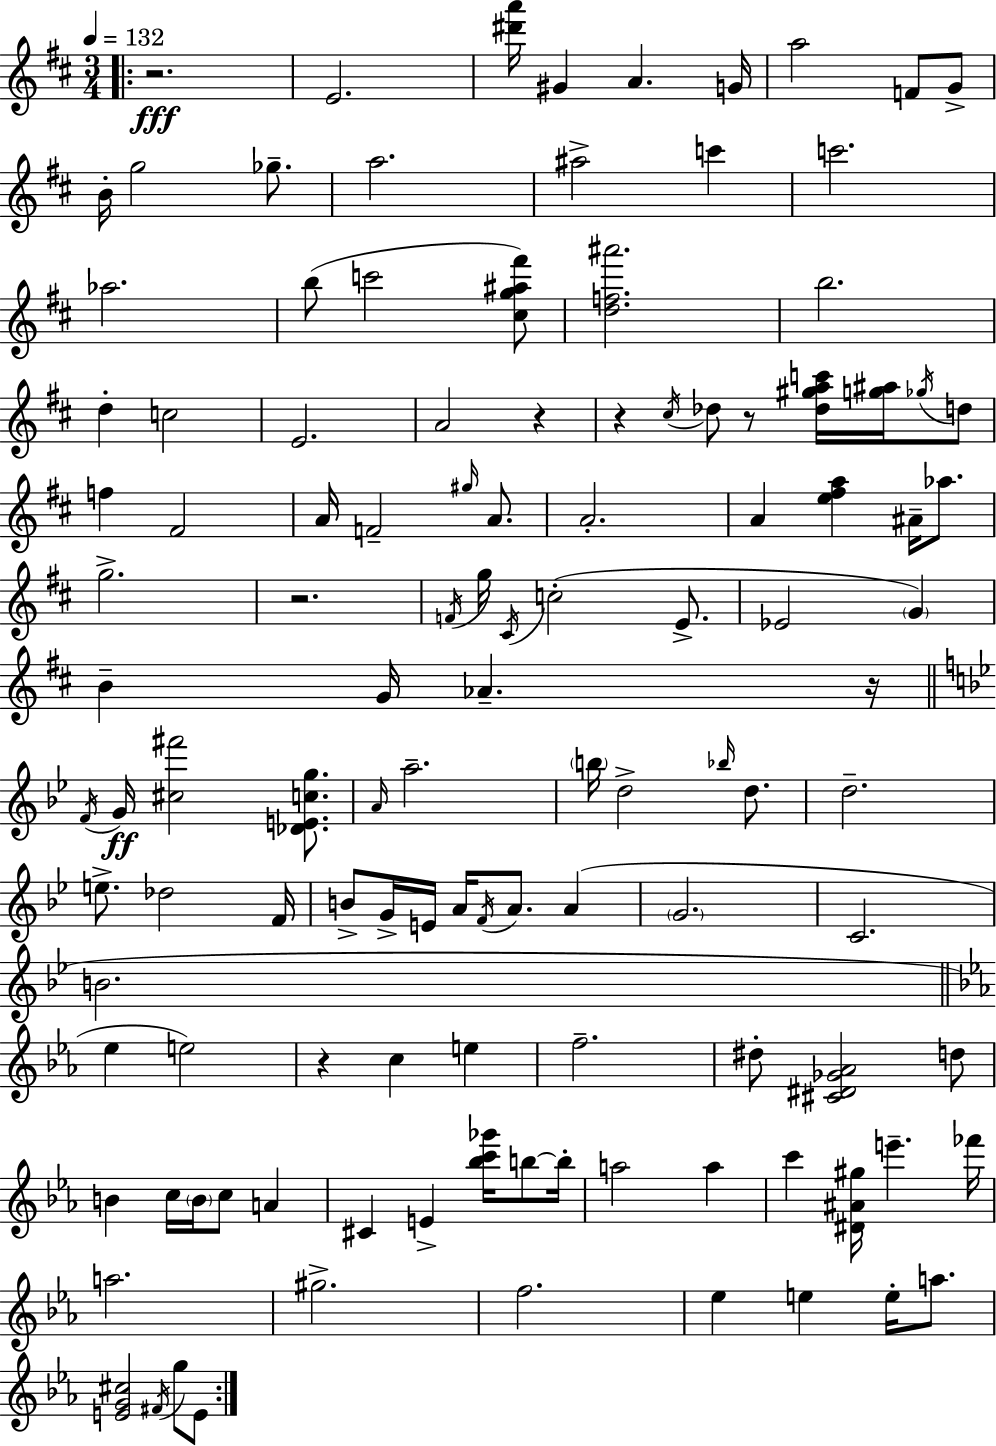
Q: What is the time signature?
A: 3/4